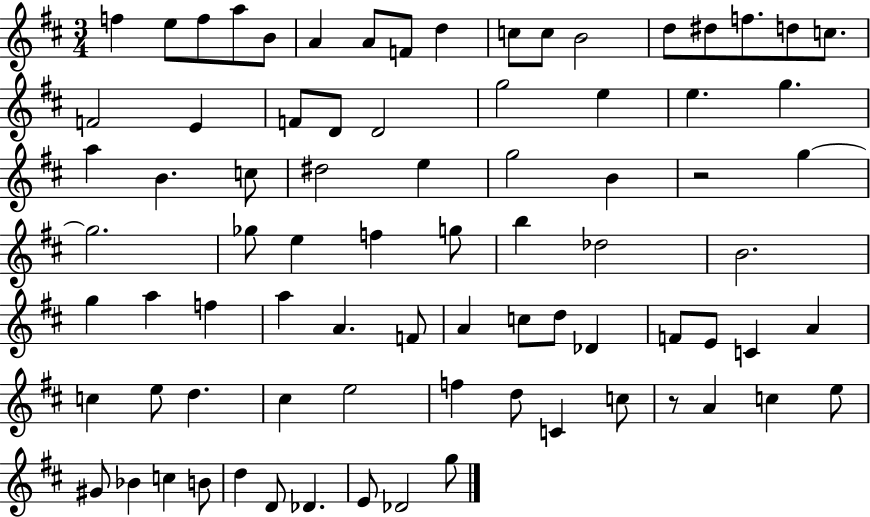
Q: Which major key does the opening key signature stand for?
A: D major